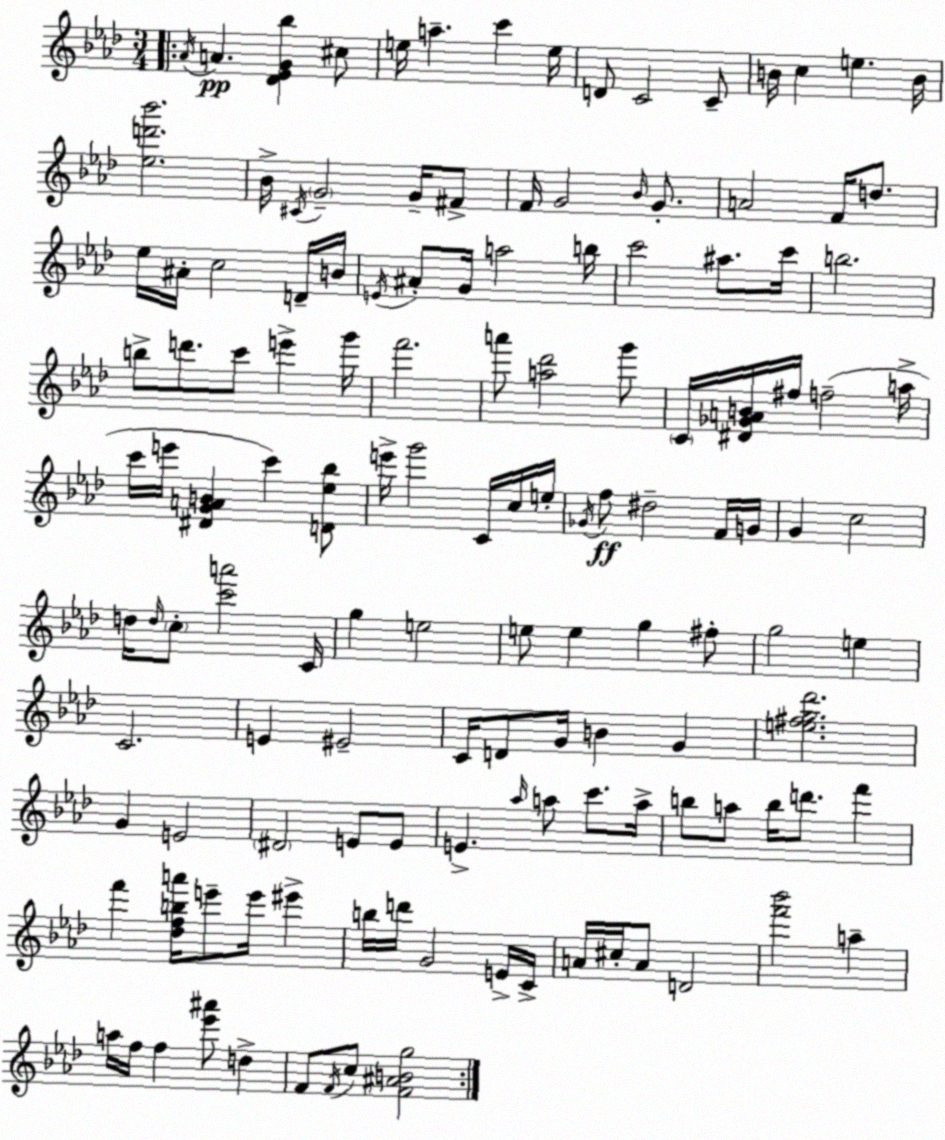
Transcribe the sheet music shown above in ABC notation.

X:1
T:
M:3/4
L:1/8
K:Ab
|: {/A/2} !pp!=A3 [DEGb]2 ^c | =e/2 !tenuto!=a3 c'2 =e/2 | =D C4 !tenuto!C | =B/2 c2 =e3 =B/2 |
[e=d'b']6 | !accent!B/2 {/^C/2} !tenuto!G4 !tenuto!G/2 !accent!^F | F/2 G4 {B/2} .G3/2 | =A4 F/2 =d3/2 |
e/2 .^A/2 c4 !tenuto!=D/2 =B/2 | {/=E/2} .^A G/2 =a4 =b/2 | c'4 ^a3/2 c'/2 | =b6 |
!accent!=b =d'3/2 c' !accent!=e'2 g'/2 | f'6 | =a' [=ad']4 g' | C/2 [^D_G=A=B]/2 ^f/2 (!tenuto!=f4 !accent!=a/2 |
c'/2 =e'/2 [^DG=A=B]2 c'2) [=D_e_b] | !accent!=e'/2 g'4 C/2 c/2 .=e/2 | {/_G/2} !ff!f !tenuto!^d4 F/2 =G/2 | G2 c4 |
=d/2 {=d/2} .c [c'=a']4 C/2 | g2 =e4 | =e =e2 g2 .^f | g4 =e2 |
C6 | =E2 !tenuto!^E4 | C/2 =D G/2 =B2 G2 | [=e^fgd']6 |
G2 =E4 | ^D4 =E =E | !accent!=E3 {a/2} =a c'3/2 !accent!=a/2 | =b =a =b/2 =d'3/2 f'2 |
f'2 [df=b=a']/2 !tenuto!=e' =e'/2 !accent!^e'2 | =b/2 =d'/2 G4 !accent!=E/2 !accent!C/2 | =A/2 .^c/2 =A =D4 | [f'b']4 !tenuto!=a2 |
=a/2 f/2 f2 [e'^a'] !accent!=d2 | F {/F/2} c [F^A=Bg]4 :|